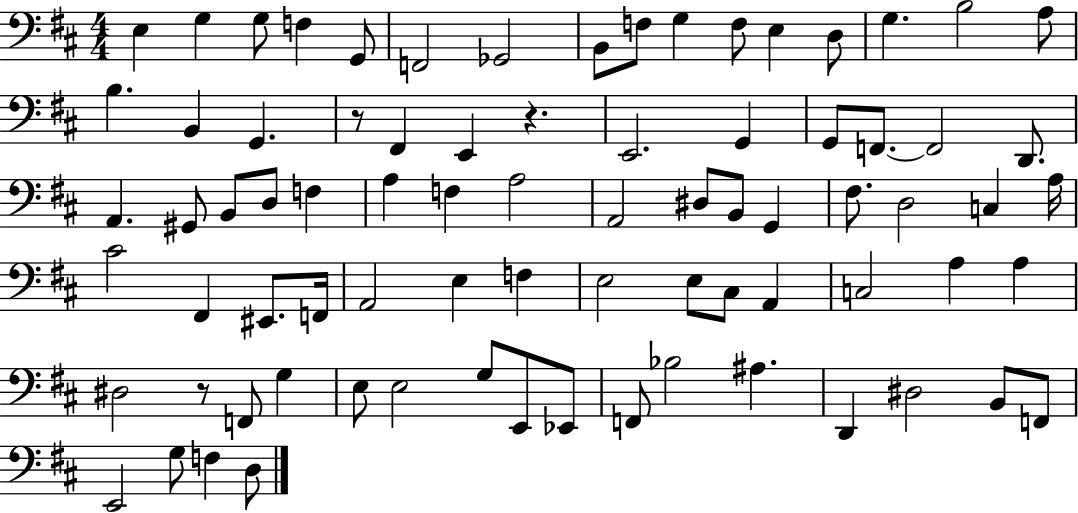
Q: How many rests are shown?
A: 3